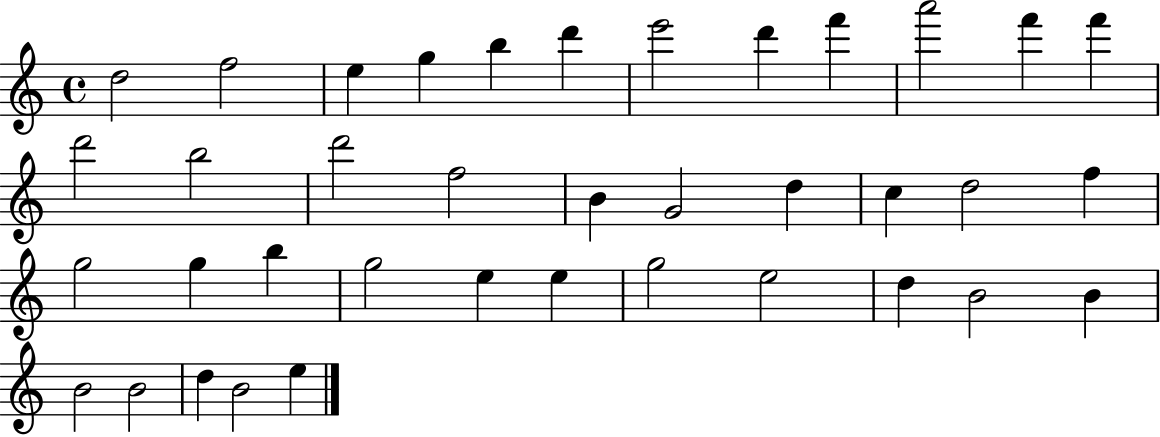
{
  \clef treble
  \time 4/4
  \defaultTimeSignature
  \key c \major
  d''2 f''2 | e''4 g''4 b''4 d'''4 | e'''2 d'''4 f'''4 | a'''2 f'''4 f'''4 | \break d'''2 b''2 | d'''2 f''2 | b'4 g'2 d''4 | c''4 d''2 f''4 | \break g''2 g''4 b''4 | g''2 e''4 e''4 | g''2 e''2 | d''4 b'2 b'4 | \break b'2 b'2 | d''4 b'2 e''4 | \bar "|."
}